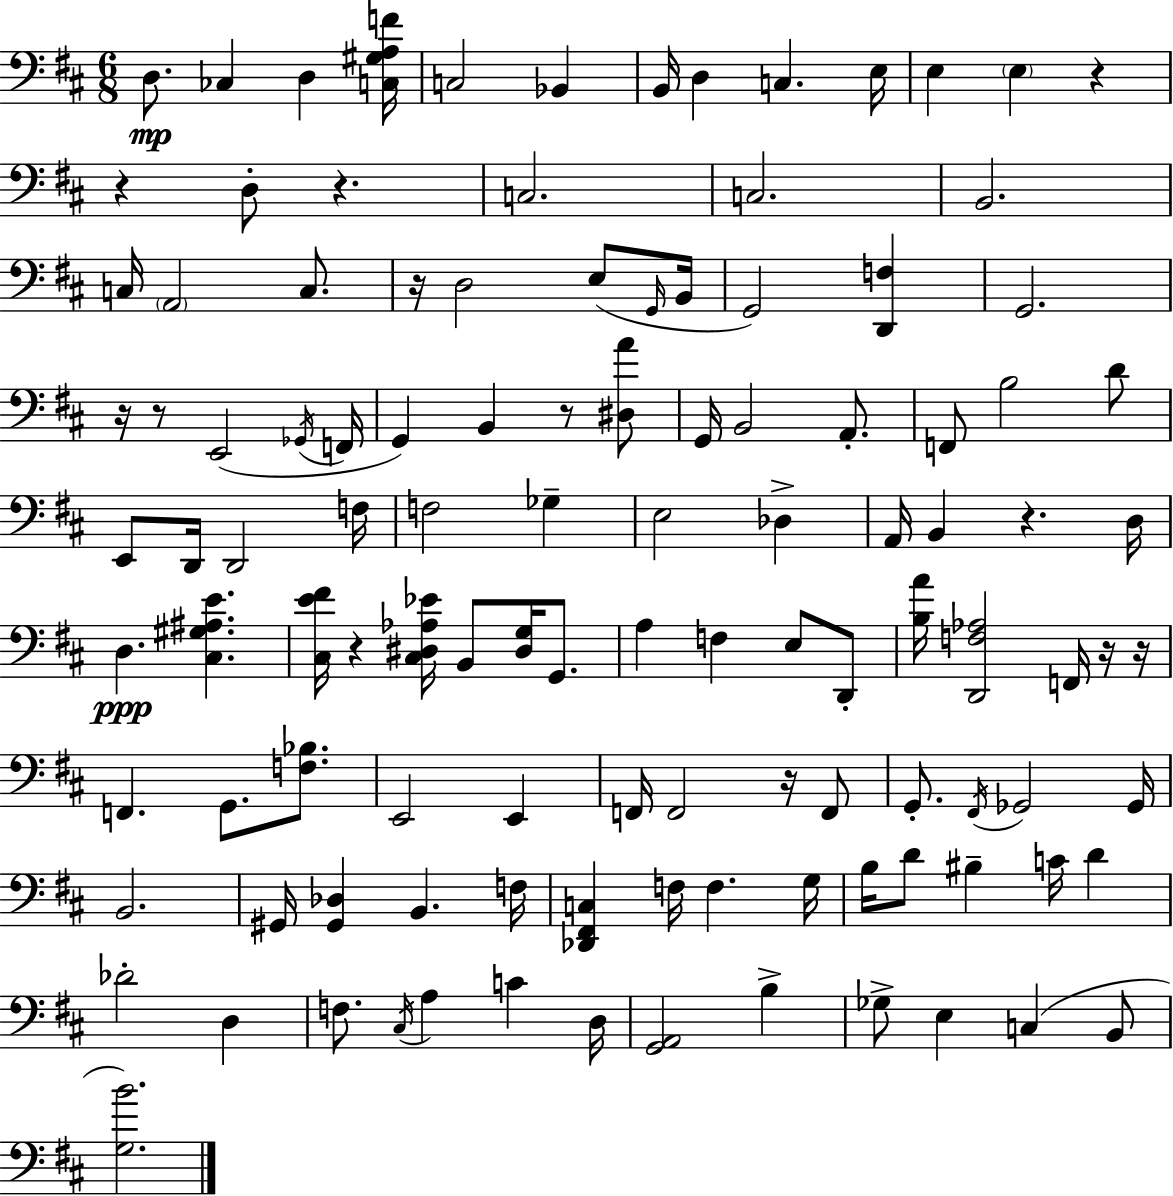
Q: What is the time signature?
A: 6/8